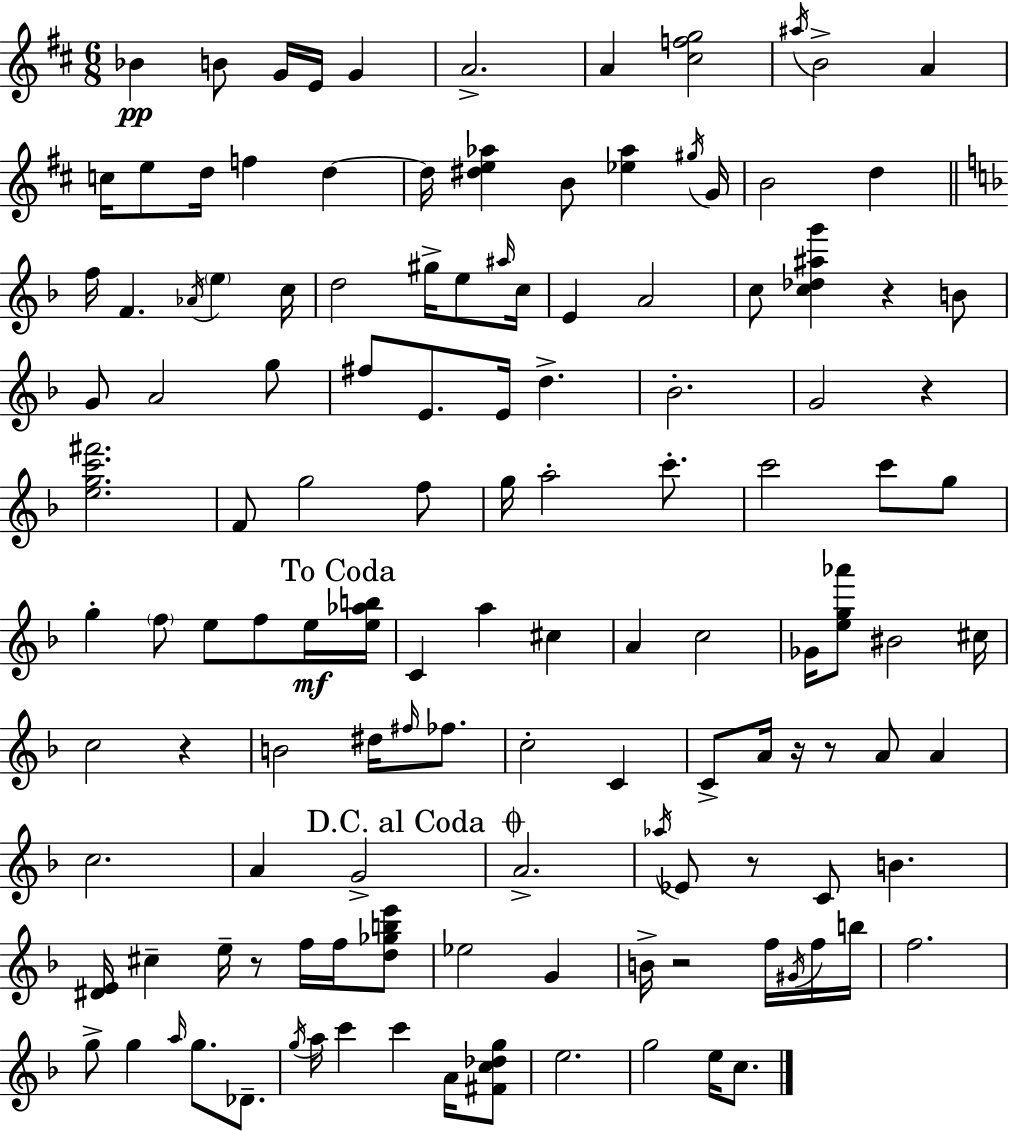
{
  \clef treble
  \numericTimeSignature
  \time 6/8
  \key d \major
  bes'4\pp b'8 g'16 e'16 g'4 | a'2.-> | a'4 <cis'' f'' g''>2 | \acciaccatura { ais''16 } b'2-> a'4 | \break c''16 e''8 d''16 f''4 d''4~ | d''16 <dis'' e'' aes''>4 b'8 <ees'' aes''>4 \acciaccatura { gis''16 } g'16 | b'2 d''4 | \bar "||" \break \key d \minor f''16 f'4. \acciaccatura { aes'16 } \parenthesize e''4 c''16 | d''2 gis''16-> e''8 \grace { ais''16 } c''16 | e'4 a'2 | c''8 <c'' des'' ais'' g'''>4 r4 b'8 | \break g'8 a'2 g''8 | fis''8 e'8. e'16 d''4.-> | bes'2.-. | g'2 r4 | \break <e'' g'' c''' fis'''>2. | f'8 g''2 f''8 | g''16 a''2-. c'''8.-. | c'''2 c'''8 g''8 | \break g''4-. \parenthesize f''8 e''8 f''8 e''16\mf <e'' aes'' b''>16 | \once \override Score.RehearsalMark.break-visibility = #begin-of-line-invisible \once \override Score.RehearsalMark.self-alignment-X = #RIGHT \mark "To Coda" c'4 a''4 cis''4 | a'4 c''2 | ges'16 <e'' g'' aes'''>8 bis'2 cis''16 | \break c''2 r4 | b'2 dis''16 \grace { fis''16 } fes''8. | c''2-. c'4 | c'8-> a'16 r16 r8 a'8 a'4 | \break c''2. | a'4 g'2-> | \once \override Score.RehearsalMark.break-visibility = #begin-of-line-invisible \once \override Score.RehearsalMark.self-alignment-X = #RIGHT \mark "D.C. al Coda" <>^\markup { \musicglyph "scripts.coda" } a'2.-> | \acciaccatura { aes''16 } ees'8 r8 c'8 b'4. | \break <dis' e'>16 cis''4-- e''16-- r8 f''16 f''16 <d'' ges'' b'' e'''>8 | ees''2 g'4 | b'16-> r2 f''16 \acciaccatura { gis'16 } f''16 b''16 | f''2. | \break g''8-> g''4 \grace { a''16 } g''8. des'8.-- | \acciaccatura { g''16 } a''16 c'''4 c'''4 a'16 <fis' c'' des'' g''>8 | e''2. | g''2 e''16 c''8. | \break \bar "|."
}